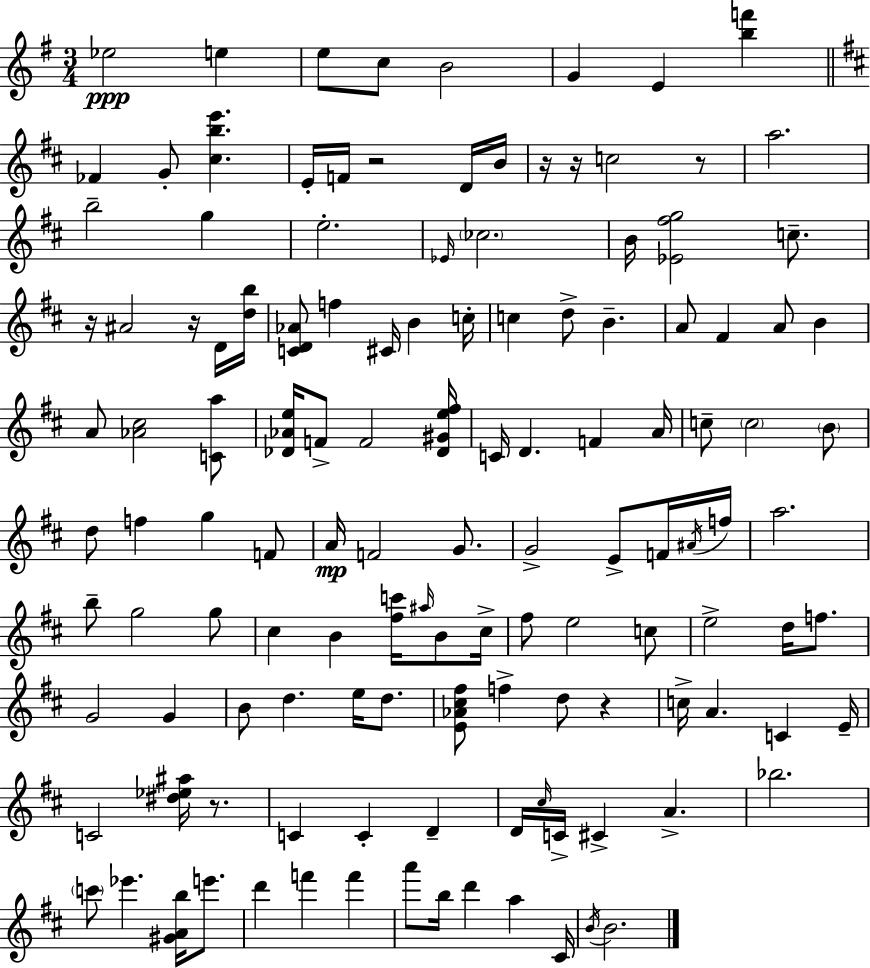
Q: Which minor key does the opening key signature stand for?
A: E minor